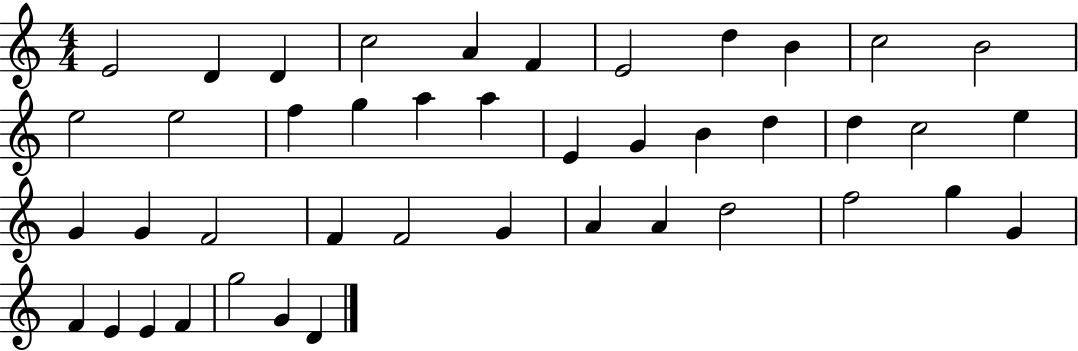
X:1
T:
M:4/4
L:1/8
K:C
E4 D2 D2 | c4 A2 F2 | E4 d2 B2 | c4 B4 |
e4 e4 | f2 g2 a2 a2 | E2 G2 B2 d2 | d2 c4 e2 |
G2 G2 F4 | F2 F4 G2 | A2 A2 d4 | f4 g2 G2 |
F2 E2 E2 F2 | g4 G2 D2 |]